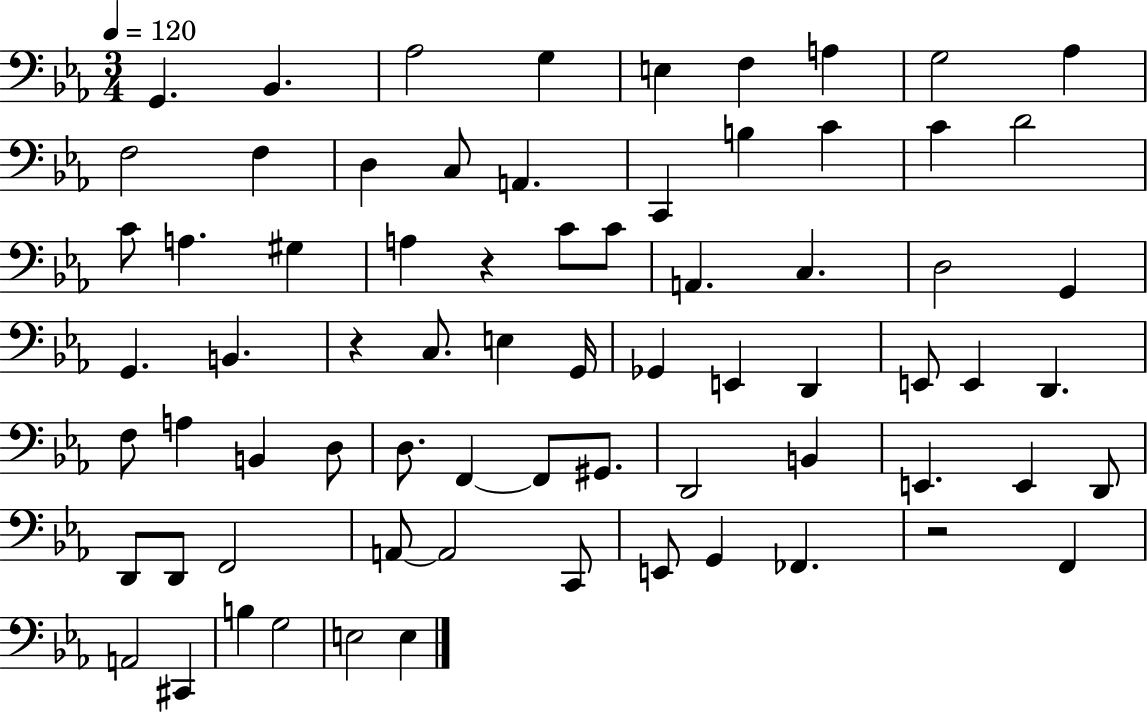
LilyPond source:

{
  \clef bass
  \numericTimeSignature
  \time 3/4
  \key ees \major
  \tempo 4 = 120
  g,4. bes,4. | aes2 g4 | e4 f4 a4 | g2 aes4 | \break f2 f4 | d4 c8 a,4. | c,4 b4 c'4 | c'4 d'2 | \break c'8 a4. gis4 | a4 r4 c'8 c'8 | a,4. c4. | d2 g,4 | \break g,4. b,4. | r4 c8. e4 g,16 | ges,4 e,4 d,4 | e,8 e,4 d,4. | \break f8 a4 b,4 d8 | d8. f,4~ f,8 gis,8. | d,2 b,4 | e,4. e,4 d,8 | \break d,8 d,8 f,2 | a,8~ a,2 c,8 | e,8 g,4 fes,4. | r2 f,4 | \break a,2 cis,4 | b4 g2 | e2 e4 | \bar "|."
}